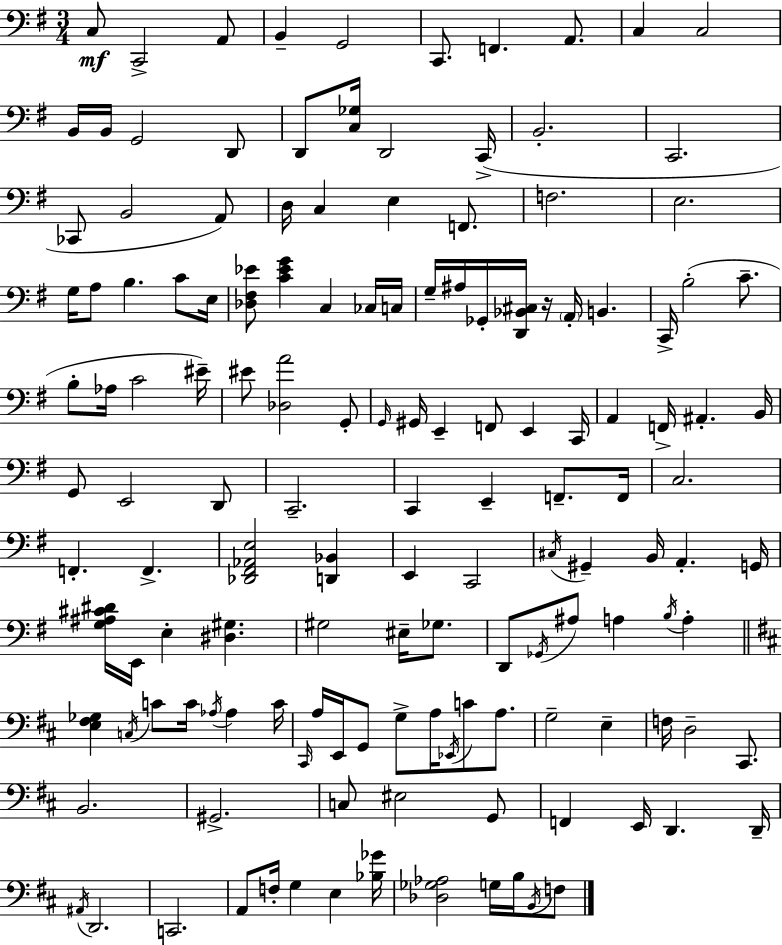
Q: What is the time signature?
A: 3/4